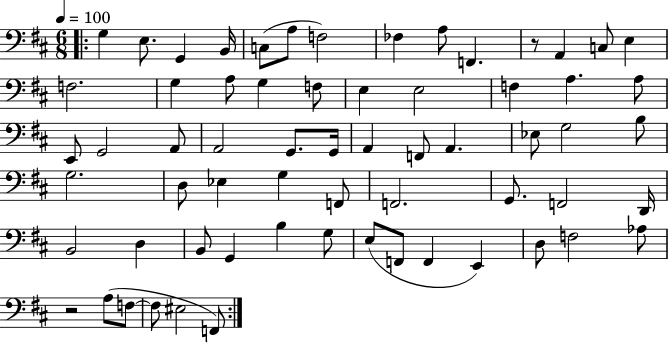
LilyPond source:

{
  \clef bass
  \numericTimeSignature
  \time 6/8
  \key d \major
  \tempo 4 = 100
  \repeat volta 2 { \bar ".|:" g4 e8. g,4 b,16 | c8( a8 f2) | fes4 a8 f,4. | r8 a,4 c8 e4 | \break f2. | g4 a8 g4 f8 | e4 e2 | f4 a4. a8 | \break e,8 g,2 a,8 | a,2 g,8. g,16 | a,4 f,8 a,4. | ees8 g2 b8 | \break g2. | d8 ees4 g4 f,8 | f,2. | g,8. f,2 d,16 | \break b,2 d4 | b,8 g,4 b4 g8 | e8( f,8 f,4 e,4) | d8 f2 aes8 | \break r2 a8( f8~ | f8 eis2 f,8) | }
}